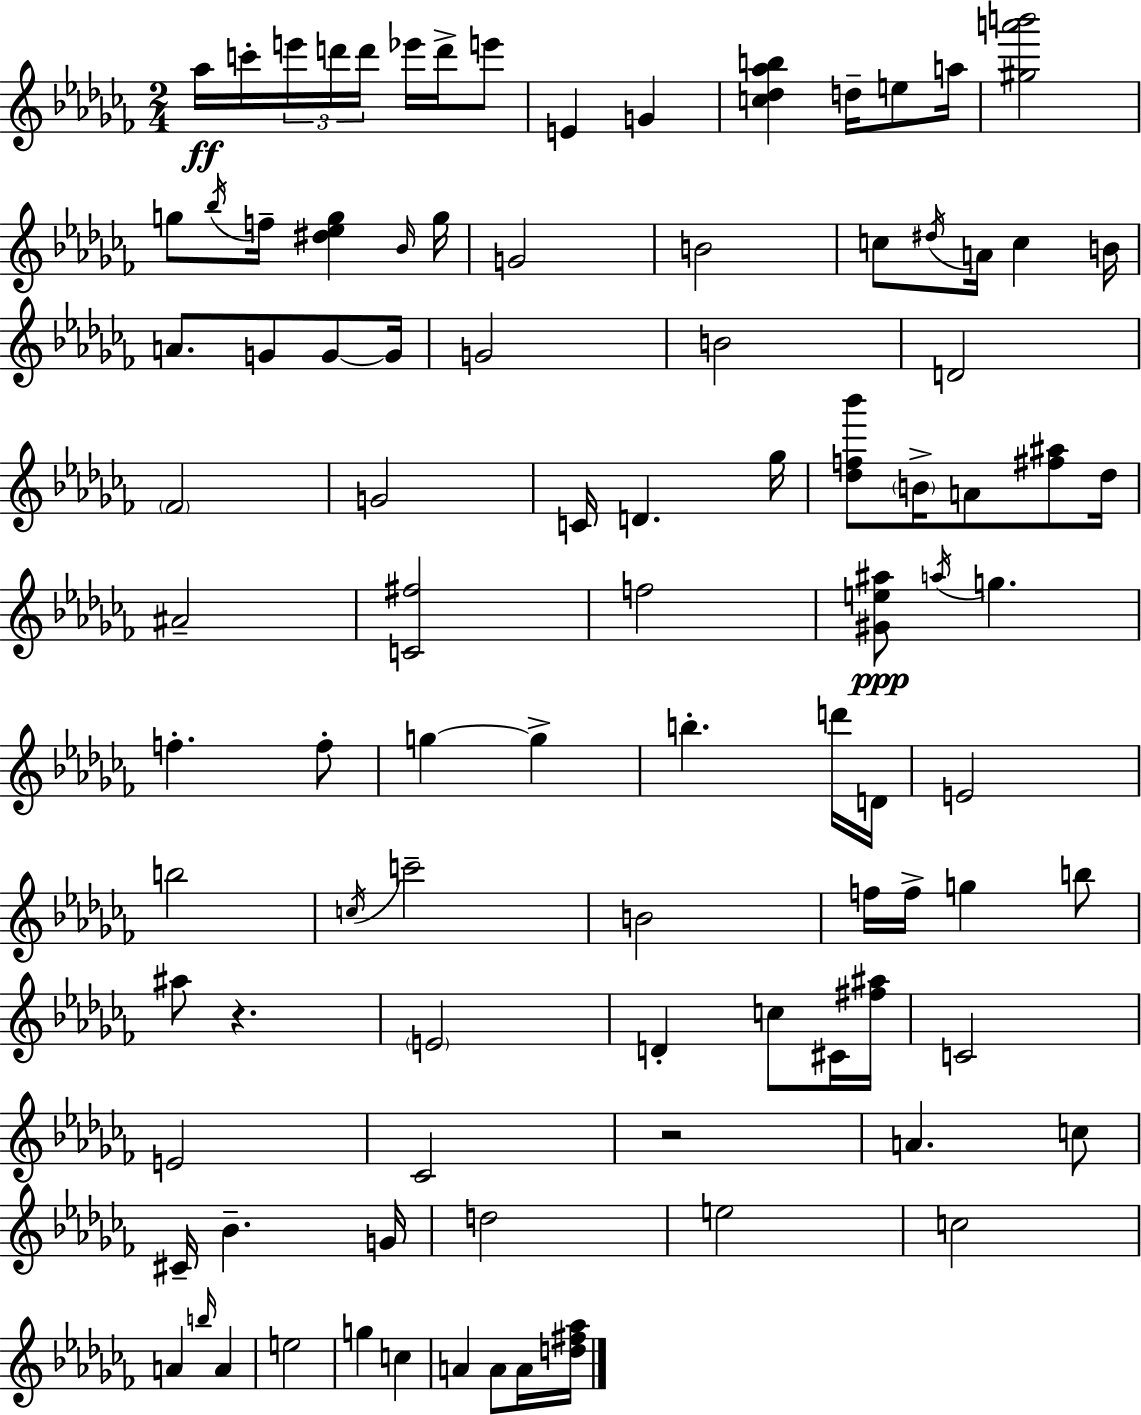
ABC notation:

X:1
T:
M:2/4
L:1/8
K:Abm
!ff!a/2 .=c'/2 (3=e'/2 =d'/2 =d'/2 _e'/2 !accent!=d'/2 =e' | =E2 =G2 | [=cda=b]2 !tenuto!=d/2 =e =a/2 | [^g=a'=b']4 |
=g {/b/2} !tenuto!=f/2 [^de=g]2 {B/2} =g/2 | =G4 | =B4 | =c {/^d/2} =A/2 =c2 =B/2 |
=A3/2 =G =G- =G/2 | =G4 | =B4 | =D4 |
F4 | =G4 | =C/2 =D3 g/2 | [d=fb'] !accent!=B/2 =A [^f^a] d/2 |
!tenuto!^A4 | [=C^f]4 | =f4 | !ppp![^G=e^a] {/=a/2} =g3 |
.=f3 .=f | =g2- !accent!=g2 | .=b3 =d'/2 =D/2 | =E4 |
=b4 | {/=c/2} !tenuto!=c'4 | =B4 | =f/2 !accent!=f/2 =g2 =b |
^a z3 | =E4 | .=D2 =c ^C/2 [^f^a]/2 | =C4 |
=E4 | C4 | z4 | =A3 =c |
!tenuto!^C/2 !tenuto!B3 =G/2 | =d4 | =e4 | =c4 |
=A2 {=b/2} =A2 | =e4 | =g2 =c2 | =A2 =A =A/2 [=d^f_a]/2 |]